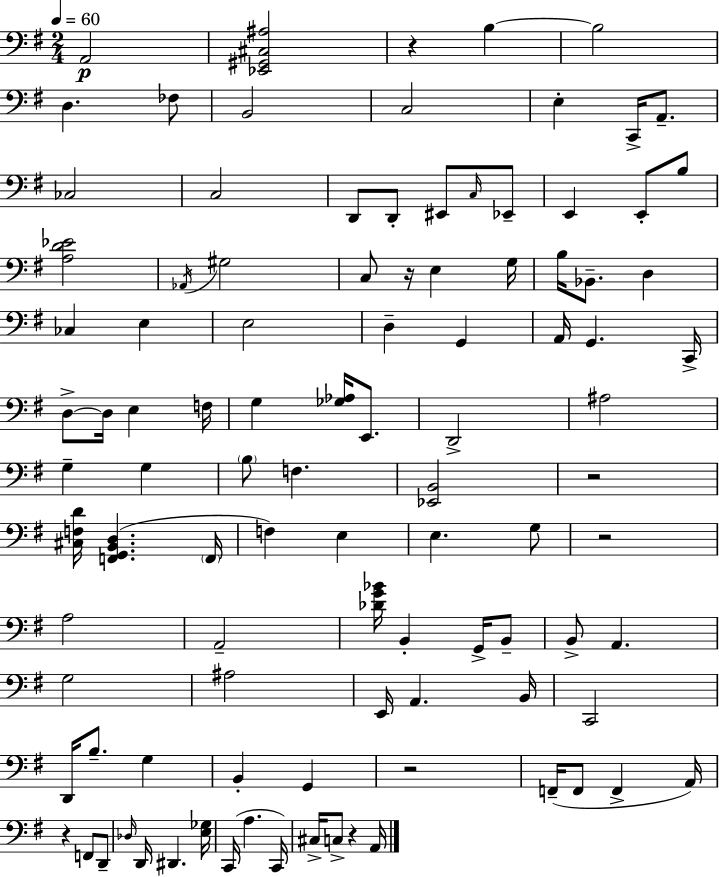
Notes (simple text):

A2/h [Eb2,G#2,C#3,A#3]/h R/q B3/q B3/h D3/q. Fb3/e B2/h C3/h E3/q C2/s A2/e. Cb3/h C3/h D2/e D2/e E#2/e {C3/s} Eb2/e E2/q E2/e B3/e [A3,D4,Eb4]/h {Ab2/s} G#3/h C3/e R/s E3/q G3/s B3/s Bb2/e. D3/q Cb3/q E3/q E3/h D3/q G2/q A2/s G2/q. C2/s D3/e D3/s E3/q F3/s G3/q [Gb3,Ab3]/s E2/e. D2/h A#3/h G3/q G3/q B3/e F3/q. [Eb2,B2]/h R/h [C#3,F3,D4]/s [F2,G2,B2,D3]/q. F2/s F3/q E3/q E3/q. G3/e R/h A3/h A2/h [Db4,G4,Bb4]/s B2/q G2/s B2/e B2/e A2/q. G3/h A#3/h E2/s A2/q. B2/s C2/h D2/s B3/e. G3/q B2/q G2/q R/h F2/s F2/e F2/q A2/s R/q F2/e D2/e {Db3/s} D2/s D#2/q. [E3,Gb3]/s C2/s A3/q. C2/s C#3/s C3/e R/q A2/s